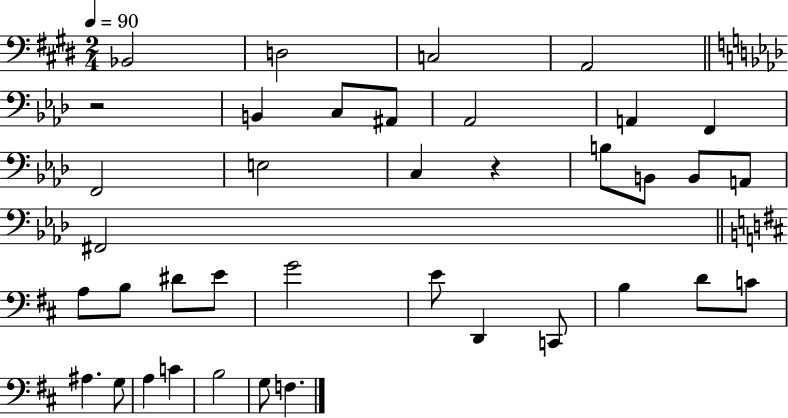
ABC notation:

X:1
T:
M:2/4
L:1/8
Q:1/4=90
K:E clef=bass
_B,,4 | =D,4 | =C,4 | A,,4 ||
K:Ab clef=bass
z4 | =B,,2 C, ^A,, | A,,4 | =A,,2 F,,2 |
F,,4 | =E,4 | C,2 z2 | =B, =B,, =B,, =A,, |
^F,,4 ||
K:D clef=bass
A, B, ^D E | G4 | E D,,2 =C,, | B,2 D =C |
^A,3 G, | A,2 =C2 | B,4 | G, =F,3 |]